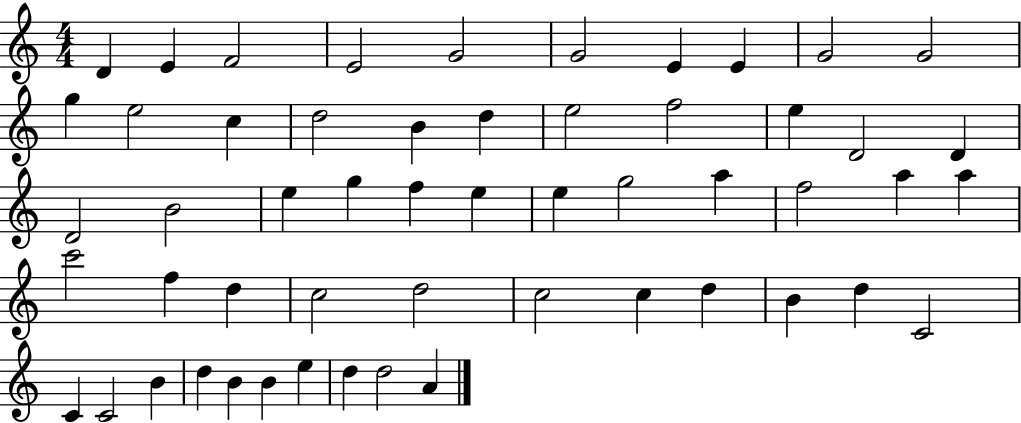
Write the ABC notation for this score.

X:1
T:
M:4/4
L:1/8
K:C
D2 E2 F4 | E4 G4 | G4 E2 E2 | G4 G4 |
g2 e4 c2 | d4 B2 d2 | e4 f4 | e2 D4 D2 |
D4 B4 | e2 g2 f2 e2 | e2 g4 a2 | f4 a2 a2 |
c'4 f2 d2 | c4 d4 | c4 c2 d2 | B2 d2 C4 |
C2 C4 B2 | d2 B2 B2 e2 | d2 d4 A2 |]